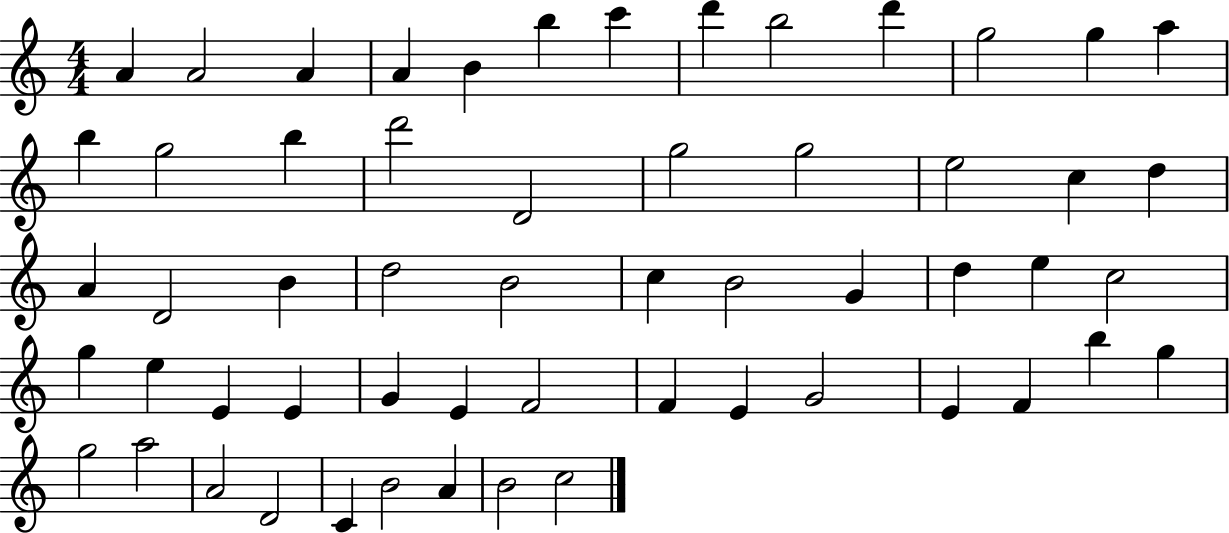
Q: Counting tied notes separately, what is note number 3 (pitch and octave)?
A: A4